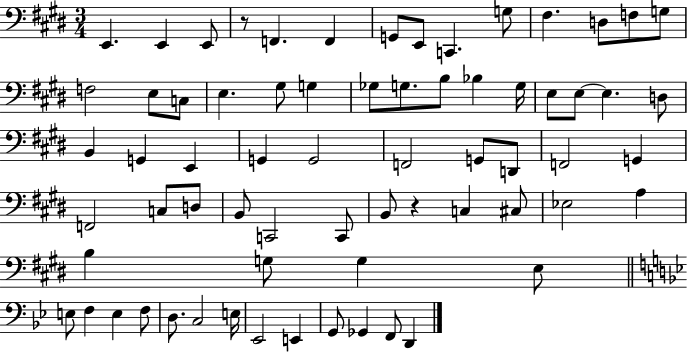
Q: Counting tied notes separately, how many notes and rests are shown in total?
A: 68